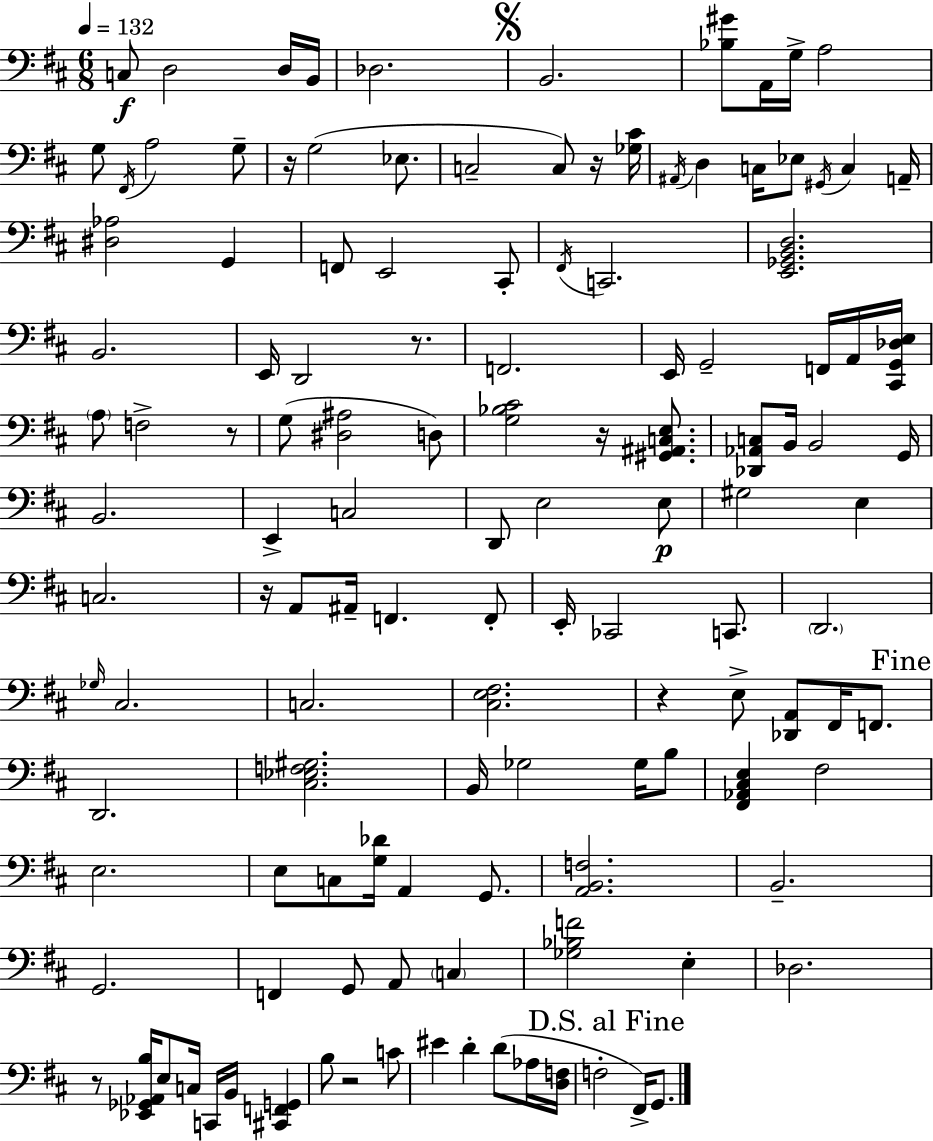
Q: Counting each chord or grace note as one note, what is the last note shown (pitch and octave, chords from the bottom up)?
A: G2